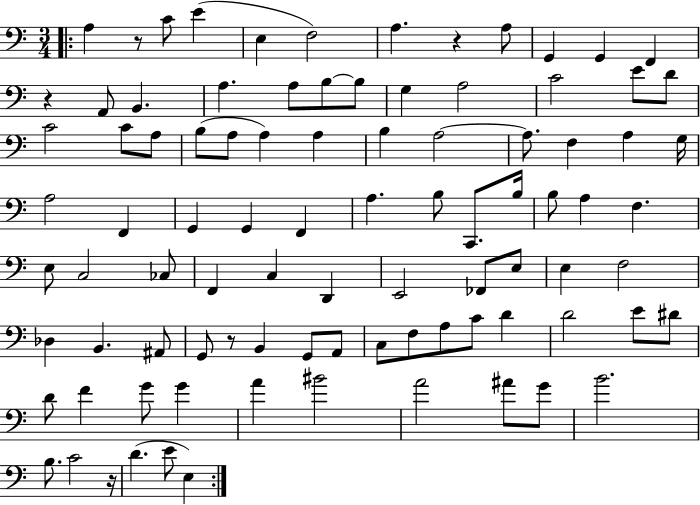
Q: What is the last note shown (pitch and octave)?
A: E3